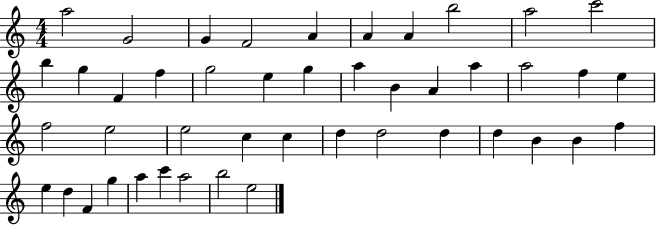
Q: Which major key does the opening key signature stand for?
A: C major